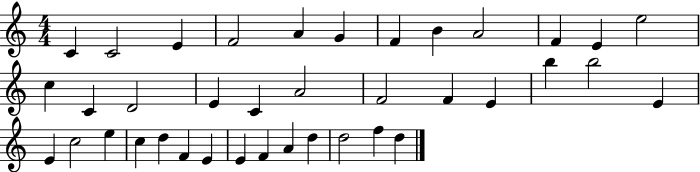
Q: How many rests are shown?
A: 0